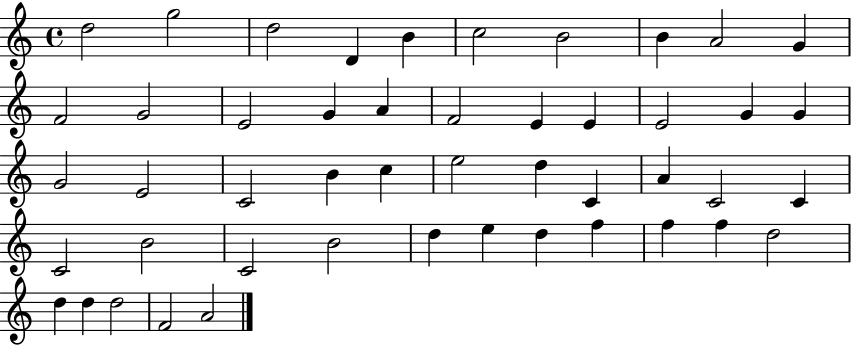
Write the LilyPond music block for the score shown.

{
  \clef treble
  \time 4/4
  \defaultTimeSignature
  \key c \major
  d''2 g''2 | d''2 d'4 b'4 | c''2 b'2 | b'4 a'2 g'4 | \break f'2 g'2 | e'2 g'4 a'4 | f'2 e'4 e'4 | e'2 g'4 g'4 | \break g'2 e'2 | c'2 b'4 c''4 | e''2 d''4 c'4 | a'4 c'2 c'4 | \break c'2 b'2 | c'2 b'2 | d''4 e''4 d''4 f''4 | f''4 f''4 d''2 | \break d''4 d''4 d''2 | f'2 a'2 | \bar "|."
}